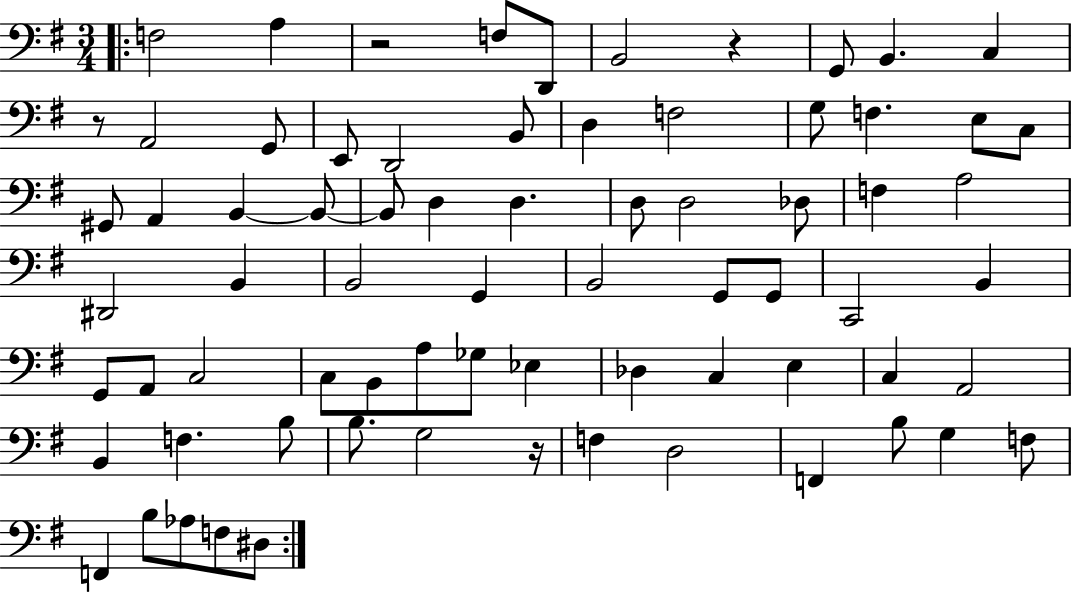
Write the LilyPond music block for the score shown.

{
  \clef bass
  \numericTimeSignature
  \time 3/4
  \key g \major
  \repeat volta 2 { \bar ".|:" f2 a4 | r2 f8 d,8 | b,2 r4 | g,8 b,4. c4 | \break r8 a,2 g,8 | e,8 d,2 b,8 | d4 f2 | g8 f4. e8 c8 | \break gis,8 a,4 b,4~ b,8~ | b,8 d4 d4. | d8 d2 des8 | f4 a2 | \break dis,2 b,4 | b,2 g,4 | b,2 g,8 g,8 | c,2 b,4 | \break g,8 a,8 c2 | c8 b,8 a8 ges8 ees4 | des4 c4 e4 | c4 a,2 | \break b,4 f4. b8 | b8. g2 r16 | f4 d2 | f,4 b8 g4 f8 | \break f,4 b8 aes8 f8 dis8 | }
}